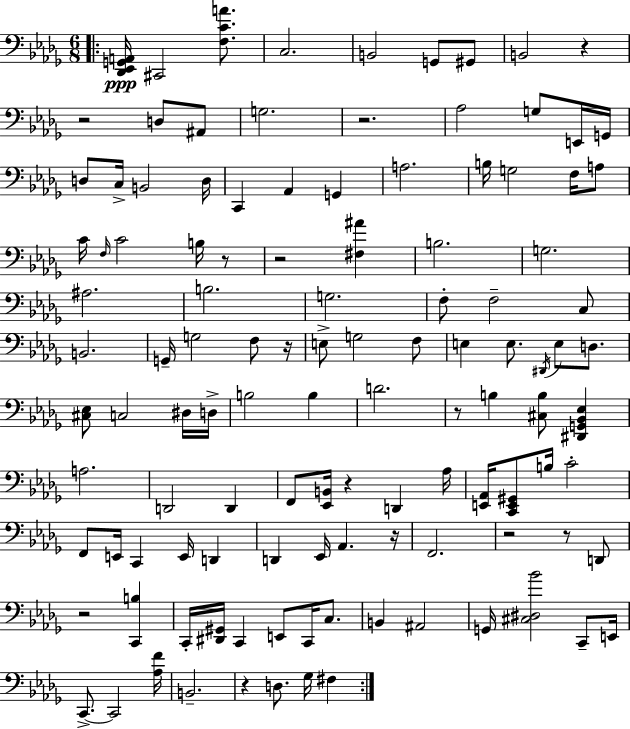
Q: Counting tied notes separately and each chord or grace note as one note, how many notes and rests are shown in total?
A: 116